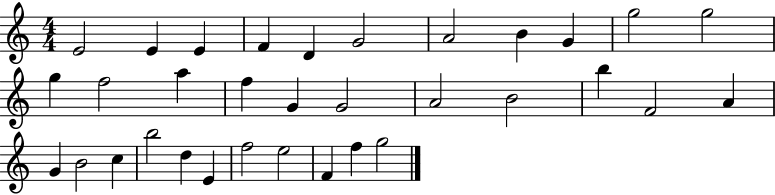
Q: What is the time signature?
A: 4/4